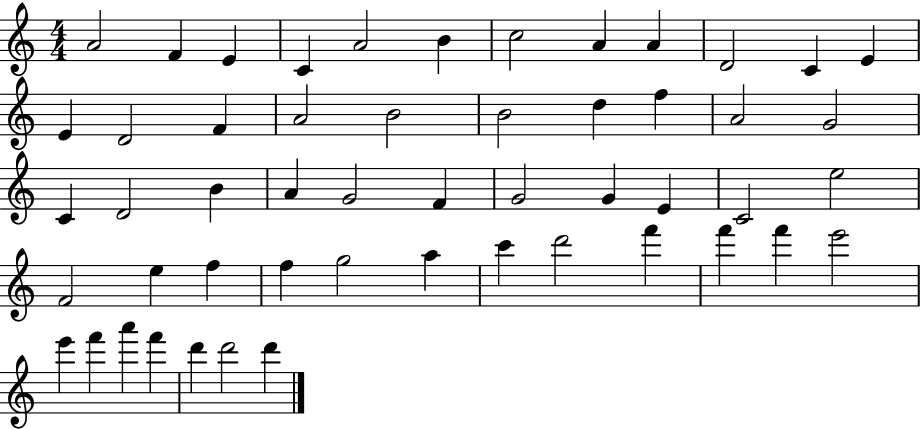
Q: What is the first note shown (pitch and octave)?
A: A4